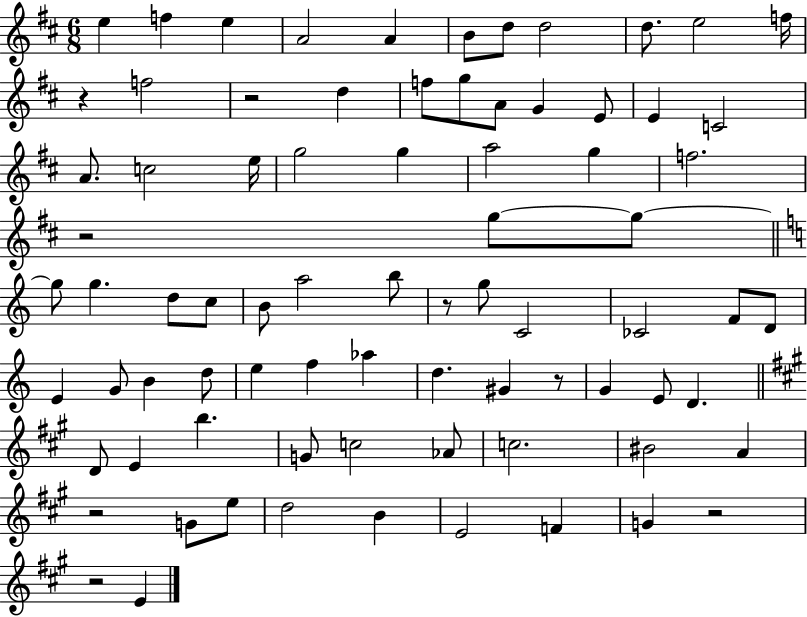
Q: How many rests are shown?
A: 8